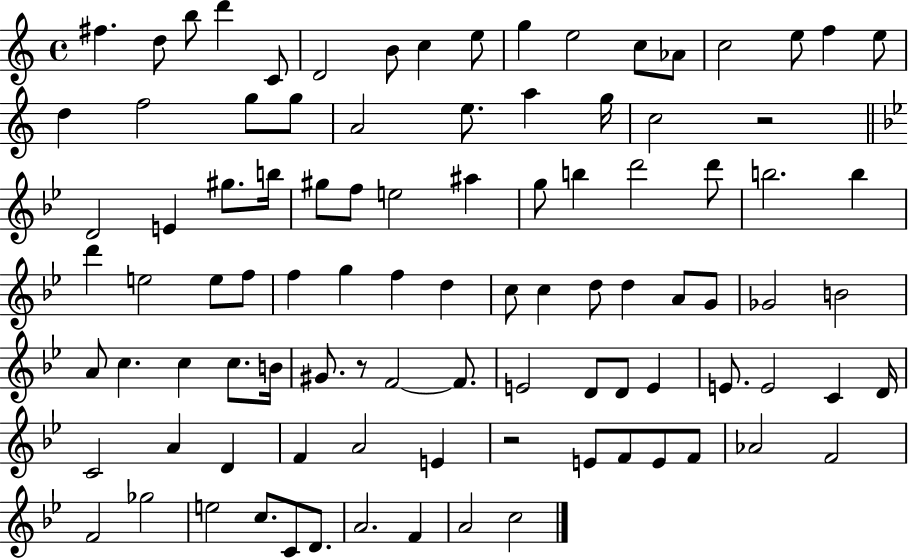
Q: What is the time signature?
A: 4/4